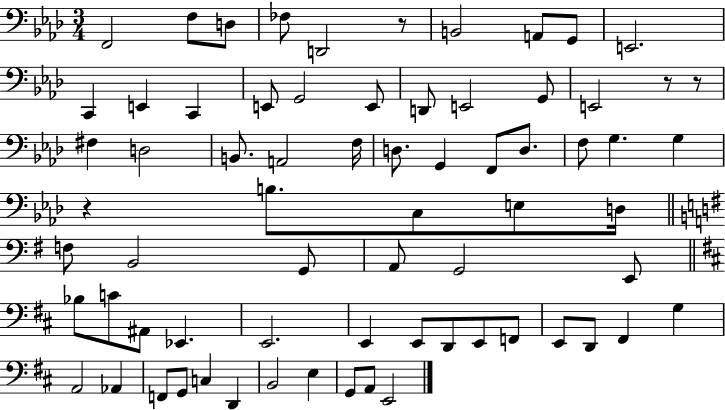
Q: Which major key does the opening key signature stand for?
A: Ab major